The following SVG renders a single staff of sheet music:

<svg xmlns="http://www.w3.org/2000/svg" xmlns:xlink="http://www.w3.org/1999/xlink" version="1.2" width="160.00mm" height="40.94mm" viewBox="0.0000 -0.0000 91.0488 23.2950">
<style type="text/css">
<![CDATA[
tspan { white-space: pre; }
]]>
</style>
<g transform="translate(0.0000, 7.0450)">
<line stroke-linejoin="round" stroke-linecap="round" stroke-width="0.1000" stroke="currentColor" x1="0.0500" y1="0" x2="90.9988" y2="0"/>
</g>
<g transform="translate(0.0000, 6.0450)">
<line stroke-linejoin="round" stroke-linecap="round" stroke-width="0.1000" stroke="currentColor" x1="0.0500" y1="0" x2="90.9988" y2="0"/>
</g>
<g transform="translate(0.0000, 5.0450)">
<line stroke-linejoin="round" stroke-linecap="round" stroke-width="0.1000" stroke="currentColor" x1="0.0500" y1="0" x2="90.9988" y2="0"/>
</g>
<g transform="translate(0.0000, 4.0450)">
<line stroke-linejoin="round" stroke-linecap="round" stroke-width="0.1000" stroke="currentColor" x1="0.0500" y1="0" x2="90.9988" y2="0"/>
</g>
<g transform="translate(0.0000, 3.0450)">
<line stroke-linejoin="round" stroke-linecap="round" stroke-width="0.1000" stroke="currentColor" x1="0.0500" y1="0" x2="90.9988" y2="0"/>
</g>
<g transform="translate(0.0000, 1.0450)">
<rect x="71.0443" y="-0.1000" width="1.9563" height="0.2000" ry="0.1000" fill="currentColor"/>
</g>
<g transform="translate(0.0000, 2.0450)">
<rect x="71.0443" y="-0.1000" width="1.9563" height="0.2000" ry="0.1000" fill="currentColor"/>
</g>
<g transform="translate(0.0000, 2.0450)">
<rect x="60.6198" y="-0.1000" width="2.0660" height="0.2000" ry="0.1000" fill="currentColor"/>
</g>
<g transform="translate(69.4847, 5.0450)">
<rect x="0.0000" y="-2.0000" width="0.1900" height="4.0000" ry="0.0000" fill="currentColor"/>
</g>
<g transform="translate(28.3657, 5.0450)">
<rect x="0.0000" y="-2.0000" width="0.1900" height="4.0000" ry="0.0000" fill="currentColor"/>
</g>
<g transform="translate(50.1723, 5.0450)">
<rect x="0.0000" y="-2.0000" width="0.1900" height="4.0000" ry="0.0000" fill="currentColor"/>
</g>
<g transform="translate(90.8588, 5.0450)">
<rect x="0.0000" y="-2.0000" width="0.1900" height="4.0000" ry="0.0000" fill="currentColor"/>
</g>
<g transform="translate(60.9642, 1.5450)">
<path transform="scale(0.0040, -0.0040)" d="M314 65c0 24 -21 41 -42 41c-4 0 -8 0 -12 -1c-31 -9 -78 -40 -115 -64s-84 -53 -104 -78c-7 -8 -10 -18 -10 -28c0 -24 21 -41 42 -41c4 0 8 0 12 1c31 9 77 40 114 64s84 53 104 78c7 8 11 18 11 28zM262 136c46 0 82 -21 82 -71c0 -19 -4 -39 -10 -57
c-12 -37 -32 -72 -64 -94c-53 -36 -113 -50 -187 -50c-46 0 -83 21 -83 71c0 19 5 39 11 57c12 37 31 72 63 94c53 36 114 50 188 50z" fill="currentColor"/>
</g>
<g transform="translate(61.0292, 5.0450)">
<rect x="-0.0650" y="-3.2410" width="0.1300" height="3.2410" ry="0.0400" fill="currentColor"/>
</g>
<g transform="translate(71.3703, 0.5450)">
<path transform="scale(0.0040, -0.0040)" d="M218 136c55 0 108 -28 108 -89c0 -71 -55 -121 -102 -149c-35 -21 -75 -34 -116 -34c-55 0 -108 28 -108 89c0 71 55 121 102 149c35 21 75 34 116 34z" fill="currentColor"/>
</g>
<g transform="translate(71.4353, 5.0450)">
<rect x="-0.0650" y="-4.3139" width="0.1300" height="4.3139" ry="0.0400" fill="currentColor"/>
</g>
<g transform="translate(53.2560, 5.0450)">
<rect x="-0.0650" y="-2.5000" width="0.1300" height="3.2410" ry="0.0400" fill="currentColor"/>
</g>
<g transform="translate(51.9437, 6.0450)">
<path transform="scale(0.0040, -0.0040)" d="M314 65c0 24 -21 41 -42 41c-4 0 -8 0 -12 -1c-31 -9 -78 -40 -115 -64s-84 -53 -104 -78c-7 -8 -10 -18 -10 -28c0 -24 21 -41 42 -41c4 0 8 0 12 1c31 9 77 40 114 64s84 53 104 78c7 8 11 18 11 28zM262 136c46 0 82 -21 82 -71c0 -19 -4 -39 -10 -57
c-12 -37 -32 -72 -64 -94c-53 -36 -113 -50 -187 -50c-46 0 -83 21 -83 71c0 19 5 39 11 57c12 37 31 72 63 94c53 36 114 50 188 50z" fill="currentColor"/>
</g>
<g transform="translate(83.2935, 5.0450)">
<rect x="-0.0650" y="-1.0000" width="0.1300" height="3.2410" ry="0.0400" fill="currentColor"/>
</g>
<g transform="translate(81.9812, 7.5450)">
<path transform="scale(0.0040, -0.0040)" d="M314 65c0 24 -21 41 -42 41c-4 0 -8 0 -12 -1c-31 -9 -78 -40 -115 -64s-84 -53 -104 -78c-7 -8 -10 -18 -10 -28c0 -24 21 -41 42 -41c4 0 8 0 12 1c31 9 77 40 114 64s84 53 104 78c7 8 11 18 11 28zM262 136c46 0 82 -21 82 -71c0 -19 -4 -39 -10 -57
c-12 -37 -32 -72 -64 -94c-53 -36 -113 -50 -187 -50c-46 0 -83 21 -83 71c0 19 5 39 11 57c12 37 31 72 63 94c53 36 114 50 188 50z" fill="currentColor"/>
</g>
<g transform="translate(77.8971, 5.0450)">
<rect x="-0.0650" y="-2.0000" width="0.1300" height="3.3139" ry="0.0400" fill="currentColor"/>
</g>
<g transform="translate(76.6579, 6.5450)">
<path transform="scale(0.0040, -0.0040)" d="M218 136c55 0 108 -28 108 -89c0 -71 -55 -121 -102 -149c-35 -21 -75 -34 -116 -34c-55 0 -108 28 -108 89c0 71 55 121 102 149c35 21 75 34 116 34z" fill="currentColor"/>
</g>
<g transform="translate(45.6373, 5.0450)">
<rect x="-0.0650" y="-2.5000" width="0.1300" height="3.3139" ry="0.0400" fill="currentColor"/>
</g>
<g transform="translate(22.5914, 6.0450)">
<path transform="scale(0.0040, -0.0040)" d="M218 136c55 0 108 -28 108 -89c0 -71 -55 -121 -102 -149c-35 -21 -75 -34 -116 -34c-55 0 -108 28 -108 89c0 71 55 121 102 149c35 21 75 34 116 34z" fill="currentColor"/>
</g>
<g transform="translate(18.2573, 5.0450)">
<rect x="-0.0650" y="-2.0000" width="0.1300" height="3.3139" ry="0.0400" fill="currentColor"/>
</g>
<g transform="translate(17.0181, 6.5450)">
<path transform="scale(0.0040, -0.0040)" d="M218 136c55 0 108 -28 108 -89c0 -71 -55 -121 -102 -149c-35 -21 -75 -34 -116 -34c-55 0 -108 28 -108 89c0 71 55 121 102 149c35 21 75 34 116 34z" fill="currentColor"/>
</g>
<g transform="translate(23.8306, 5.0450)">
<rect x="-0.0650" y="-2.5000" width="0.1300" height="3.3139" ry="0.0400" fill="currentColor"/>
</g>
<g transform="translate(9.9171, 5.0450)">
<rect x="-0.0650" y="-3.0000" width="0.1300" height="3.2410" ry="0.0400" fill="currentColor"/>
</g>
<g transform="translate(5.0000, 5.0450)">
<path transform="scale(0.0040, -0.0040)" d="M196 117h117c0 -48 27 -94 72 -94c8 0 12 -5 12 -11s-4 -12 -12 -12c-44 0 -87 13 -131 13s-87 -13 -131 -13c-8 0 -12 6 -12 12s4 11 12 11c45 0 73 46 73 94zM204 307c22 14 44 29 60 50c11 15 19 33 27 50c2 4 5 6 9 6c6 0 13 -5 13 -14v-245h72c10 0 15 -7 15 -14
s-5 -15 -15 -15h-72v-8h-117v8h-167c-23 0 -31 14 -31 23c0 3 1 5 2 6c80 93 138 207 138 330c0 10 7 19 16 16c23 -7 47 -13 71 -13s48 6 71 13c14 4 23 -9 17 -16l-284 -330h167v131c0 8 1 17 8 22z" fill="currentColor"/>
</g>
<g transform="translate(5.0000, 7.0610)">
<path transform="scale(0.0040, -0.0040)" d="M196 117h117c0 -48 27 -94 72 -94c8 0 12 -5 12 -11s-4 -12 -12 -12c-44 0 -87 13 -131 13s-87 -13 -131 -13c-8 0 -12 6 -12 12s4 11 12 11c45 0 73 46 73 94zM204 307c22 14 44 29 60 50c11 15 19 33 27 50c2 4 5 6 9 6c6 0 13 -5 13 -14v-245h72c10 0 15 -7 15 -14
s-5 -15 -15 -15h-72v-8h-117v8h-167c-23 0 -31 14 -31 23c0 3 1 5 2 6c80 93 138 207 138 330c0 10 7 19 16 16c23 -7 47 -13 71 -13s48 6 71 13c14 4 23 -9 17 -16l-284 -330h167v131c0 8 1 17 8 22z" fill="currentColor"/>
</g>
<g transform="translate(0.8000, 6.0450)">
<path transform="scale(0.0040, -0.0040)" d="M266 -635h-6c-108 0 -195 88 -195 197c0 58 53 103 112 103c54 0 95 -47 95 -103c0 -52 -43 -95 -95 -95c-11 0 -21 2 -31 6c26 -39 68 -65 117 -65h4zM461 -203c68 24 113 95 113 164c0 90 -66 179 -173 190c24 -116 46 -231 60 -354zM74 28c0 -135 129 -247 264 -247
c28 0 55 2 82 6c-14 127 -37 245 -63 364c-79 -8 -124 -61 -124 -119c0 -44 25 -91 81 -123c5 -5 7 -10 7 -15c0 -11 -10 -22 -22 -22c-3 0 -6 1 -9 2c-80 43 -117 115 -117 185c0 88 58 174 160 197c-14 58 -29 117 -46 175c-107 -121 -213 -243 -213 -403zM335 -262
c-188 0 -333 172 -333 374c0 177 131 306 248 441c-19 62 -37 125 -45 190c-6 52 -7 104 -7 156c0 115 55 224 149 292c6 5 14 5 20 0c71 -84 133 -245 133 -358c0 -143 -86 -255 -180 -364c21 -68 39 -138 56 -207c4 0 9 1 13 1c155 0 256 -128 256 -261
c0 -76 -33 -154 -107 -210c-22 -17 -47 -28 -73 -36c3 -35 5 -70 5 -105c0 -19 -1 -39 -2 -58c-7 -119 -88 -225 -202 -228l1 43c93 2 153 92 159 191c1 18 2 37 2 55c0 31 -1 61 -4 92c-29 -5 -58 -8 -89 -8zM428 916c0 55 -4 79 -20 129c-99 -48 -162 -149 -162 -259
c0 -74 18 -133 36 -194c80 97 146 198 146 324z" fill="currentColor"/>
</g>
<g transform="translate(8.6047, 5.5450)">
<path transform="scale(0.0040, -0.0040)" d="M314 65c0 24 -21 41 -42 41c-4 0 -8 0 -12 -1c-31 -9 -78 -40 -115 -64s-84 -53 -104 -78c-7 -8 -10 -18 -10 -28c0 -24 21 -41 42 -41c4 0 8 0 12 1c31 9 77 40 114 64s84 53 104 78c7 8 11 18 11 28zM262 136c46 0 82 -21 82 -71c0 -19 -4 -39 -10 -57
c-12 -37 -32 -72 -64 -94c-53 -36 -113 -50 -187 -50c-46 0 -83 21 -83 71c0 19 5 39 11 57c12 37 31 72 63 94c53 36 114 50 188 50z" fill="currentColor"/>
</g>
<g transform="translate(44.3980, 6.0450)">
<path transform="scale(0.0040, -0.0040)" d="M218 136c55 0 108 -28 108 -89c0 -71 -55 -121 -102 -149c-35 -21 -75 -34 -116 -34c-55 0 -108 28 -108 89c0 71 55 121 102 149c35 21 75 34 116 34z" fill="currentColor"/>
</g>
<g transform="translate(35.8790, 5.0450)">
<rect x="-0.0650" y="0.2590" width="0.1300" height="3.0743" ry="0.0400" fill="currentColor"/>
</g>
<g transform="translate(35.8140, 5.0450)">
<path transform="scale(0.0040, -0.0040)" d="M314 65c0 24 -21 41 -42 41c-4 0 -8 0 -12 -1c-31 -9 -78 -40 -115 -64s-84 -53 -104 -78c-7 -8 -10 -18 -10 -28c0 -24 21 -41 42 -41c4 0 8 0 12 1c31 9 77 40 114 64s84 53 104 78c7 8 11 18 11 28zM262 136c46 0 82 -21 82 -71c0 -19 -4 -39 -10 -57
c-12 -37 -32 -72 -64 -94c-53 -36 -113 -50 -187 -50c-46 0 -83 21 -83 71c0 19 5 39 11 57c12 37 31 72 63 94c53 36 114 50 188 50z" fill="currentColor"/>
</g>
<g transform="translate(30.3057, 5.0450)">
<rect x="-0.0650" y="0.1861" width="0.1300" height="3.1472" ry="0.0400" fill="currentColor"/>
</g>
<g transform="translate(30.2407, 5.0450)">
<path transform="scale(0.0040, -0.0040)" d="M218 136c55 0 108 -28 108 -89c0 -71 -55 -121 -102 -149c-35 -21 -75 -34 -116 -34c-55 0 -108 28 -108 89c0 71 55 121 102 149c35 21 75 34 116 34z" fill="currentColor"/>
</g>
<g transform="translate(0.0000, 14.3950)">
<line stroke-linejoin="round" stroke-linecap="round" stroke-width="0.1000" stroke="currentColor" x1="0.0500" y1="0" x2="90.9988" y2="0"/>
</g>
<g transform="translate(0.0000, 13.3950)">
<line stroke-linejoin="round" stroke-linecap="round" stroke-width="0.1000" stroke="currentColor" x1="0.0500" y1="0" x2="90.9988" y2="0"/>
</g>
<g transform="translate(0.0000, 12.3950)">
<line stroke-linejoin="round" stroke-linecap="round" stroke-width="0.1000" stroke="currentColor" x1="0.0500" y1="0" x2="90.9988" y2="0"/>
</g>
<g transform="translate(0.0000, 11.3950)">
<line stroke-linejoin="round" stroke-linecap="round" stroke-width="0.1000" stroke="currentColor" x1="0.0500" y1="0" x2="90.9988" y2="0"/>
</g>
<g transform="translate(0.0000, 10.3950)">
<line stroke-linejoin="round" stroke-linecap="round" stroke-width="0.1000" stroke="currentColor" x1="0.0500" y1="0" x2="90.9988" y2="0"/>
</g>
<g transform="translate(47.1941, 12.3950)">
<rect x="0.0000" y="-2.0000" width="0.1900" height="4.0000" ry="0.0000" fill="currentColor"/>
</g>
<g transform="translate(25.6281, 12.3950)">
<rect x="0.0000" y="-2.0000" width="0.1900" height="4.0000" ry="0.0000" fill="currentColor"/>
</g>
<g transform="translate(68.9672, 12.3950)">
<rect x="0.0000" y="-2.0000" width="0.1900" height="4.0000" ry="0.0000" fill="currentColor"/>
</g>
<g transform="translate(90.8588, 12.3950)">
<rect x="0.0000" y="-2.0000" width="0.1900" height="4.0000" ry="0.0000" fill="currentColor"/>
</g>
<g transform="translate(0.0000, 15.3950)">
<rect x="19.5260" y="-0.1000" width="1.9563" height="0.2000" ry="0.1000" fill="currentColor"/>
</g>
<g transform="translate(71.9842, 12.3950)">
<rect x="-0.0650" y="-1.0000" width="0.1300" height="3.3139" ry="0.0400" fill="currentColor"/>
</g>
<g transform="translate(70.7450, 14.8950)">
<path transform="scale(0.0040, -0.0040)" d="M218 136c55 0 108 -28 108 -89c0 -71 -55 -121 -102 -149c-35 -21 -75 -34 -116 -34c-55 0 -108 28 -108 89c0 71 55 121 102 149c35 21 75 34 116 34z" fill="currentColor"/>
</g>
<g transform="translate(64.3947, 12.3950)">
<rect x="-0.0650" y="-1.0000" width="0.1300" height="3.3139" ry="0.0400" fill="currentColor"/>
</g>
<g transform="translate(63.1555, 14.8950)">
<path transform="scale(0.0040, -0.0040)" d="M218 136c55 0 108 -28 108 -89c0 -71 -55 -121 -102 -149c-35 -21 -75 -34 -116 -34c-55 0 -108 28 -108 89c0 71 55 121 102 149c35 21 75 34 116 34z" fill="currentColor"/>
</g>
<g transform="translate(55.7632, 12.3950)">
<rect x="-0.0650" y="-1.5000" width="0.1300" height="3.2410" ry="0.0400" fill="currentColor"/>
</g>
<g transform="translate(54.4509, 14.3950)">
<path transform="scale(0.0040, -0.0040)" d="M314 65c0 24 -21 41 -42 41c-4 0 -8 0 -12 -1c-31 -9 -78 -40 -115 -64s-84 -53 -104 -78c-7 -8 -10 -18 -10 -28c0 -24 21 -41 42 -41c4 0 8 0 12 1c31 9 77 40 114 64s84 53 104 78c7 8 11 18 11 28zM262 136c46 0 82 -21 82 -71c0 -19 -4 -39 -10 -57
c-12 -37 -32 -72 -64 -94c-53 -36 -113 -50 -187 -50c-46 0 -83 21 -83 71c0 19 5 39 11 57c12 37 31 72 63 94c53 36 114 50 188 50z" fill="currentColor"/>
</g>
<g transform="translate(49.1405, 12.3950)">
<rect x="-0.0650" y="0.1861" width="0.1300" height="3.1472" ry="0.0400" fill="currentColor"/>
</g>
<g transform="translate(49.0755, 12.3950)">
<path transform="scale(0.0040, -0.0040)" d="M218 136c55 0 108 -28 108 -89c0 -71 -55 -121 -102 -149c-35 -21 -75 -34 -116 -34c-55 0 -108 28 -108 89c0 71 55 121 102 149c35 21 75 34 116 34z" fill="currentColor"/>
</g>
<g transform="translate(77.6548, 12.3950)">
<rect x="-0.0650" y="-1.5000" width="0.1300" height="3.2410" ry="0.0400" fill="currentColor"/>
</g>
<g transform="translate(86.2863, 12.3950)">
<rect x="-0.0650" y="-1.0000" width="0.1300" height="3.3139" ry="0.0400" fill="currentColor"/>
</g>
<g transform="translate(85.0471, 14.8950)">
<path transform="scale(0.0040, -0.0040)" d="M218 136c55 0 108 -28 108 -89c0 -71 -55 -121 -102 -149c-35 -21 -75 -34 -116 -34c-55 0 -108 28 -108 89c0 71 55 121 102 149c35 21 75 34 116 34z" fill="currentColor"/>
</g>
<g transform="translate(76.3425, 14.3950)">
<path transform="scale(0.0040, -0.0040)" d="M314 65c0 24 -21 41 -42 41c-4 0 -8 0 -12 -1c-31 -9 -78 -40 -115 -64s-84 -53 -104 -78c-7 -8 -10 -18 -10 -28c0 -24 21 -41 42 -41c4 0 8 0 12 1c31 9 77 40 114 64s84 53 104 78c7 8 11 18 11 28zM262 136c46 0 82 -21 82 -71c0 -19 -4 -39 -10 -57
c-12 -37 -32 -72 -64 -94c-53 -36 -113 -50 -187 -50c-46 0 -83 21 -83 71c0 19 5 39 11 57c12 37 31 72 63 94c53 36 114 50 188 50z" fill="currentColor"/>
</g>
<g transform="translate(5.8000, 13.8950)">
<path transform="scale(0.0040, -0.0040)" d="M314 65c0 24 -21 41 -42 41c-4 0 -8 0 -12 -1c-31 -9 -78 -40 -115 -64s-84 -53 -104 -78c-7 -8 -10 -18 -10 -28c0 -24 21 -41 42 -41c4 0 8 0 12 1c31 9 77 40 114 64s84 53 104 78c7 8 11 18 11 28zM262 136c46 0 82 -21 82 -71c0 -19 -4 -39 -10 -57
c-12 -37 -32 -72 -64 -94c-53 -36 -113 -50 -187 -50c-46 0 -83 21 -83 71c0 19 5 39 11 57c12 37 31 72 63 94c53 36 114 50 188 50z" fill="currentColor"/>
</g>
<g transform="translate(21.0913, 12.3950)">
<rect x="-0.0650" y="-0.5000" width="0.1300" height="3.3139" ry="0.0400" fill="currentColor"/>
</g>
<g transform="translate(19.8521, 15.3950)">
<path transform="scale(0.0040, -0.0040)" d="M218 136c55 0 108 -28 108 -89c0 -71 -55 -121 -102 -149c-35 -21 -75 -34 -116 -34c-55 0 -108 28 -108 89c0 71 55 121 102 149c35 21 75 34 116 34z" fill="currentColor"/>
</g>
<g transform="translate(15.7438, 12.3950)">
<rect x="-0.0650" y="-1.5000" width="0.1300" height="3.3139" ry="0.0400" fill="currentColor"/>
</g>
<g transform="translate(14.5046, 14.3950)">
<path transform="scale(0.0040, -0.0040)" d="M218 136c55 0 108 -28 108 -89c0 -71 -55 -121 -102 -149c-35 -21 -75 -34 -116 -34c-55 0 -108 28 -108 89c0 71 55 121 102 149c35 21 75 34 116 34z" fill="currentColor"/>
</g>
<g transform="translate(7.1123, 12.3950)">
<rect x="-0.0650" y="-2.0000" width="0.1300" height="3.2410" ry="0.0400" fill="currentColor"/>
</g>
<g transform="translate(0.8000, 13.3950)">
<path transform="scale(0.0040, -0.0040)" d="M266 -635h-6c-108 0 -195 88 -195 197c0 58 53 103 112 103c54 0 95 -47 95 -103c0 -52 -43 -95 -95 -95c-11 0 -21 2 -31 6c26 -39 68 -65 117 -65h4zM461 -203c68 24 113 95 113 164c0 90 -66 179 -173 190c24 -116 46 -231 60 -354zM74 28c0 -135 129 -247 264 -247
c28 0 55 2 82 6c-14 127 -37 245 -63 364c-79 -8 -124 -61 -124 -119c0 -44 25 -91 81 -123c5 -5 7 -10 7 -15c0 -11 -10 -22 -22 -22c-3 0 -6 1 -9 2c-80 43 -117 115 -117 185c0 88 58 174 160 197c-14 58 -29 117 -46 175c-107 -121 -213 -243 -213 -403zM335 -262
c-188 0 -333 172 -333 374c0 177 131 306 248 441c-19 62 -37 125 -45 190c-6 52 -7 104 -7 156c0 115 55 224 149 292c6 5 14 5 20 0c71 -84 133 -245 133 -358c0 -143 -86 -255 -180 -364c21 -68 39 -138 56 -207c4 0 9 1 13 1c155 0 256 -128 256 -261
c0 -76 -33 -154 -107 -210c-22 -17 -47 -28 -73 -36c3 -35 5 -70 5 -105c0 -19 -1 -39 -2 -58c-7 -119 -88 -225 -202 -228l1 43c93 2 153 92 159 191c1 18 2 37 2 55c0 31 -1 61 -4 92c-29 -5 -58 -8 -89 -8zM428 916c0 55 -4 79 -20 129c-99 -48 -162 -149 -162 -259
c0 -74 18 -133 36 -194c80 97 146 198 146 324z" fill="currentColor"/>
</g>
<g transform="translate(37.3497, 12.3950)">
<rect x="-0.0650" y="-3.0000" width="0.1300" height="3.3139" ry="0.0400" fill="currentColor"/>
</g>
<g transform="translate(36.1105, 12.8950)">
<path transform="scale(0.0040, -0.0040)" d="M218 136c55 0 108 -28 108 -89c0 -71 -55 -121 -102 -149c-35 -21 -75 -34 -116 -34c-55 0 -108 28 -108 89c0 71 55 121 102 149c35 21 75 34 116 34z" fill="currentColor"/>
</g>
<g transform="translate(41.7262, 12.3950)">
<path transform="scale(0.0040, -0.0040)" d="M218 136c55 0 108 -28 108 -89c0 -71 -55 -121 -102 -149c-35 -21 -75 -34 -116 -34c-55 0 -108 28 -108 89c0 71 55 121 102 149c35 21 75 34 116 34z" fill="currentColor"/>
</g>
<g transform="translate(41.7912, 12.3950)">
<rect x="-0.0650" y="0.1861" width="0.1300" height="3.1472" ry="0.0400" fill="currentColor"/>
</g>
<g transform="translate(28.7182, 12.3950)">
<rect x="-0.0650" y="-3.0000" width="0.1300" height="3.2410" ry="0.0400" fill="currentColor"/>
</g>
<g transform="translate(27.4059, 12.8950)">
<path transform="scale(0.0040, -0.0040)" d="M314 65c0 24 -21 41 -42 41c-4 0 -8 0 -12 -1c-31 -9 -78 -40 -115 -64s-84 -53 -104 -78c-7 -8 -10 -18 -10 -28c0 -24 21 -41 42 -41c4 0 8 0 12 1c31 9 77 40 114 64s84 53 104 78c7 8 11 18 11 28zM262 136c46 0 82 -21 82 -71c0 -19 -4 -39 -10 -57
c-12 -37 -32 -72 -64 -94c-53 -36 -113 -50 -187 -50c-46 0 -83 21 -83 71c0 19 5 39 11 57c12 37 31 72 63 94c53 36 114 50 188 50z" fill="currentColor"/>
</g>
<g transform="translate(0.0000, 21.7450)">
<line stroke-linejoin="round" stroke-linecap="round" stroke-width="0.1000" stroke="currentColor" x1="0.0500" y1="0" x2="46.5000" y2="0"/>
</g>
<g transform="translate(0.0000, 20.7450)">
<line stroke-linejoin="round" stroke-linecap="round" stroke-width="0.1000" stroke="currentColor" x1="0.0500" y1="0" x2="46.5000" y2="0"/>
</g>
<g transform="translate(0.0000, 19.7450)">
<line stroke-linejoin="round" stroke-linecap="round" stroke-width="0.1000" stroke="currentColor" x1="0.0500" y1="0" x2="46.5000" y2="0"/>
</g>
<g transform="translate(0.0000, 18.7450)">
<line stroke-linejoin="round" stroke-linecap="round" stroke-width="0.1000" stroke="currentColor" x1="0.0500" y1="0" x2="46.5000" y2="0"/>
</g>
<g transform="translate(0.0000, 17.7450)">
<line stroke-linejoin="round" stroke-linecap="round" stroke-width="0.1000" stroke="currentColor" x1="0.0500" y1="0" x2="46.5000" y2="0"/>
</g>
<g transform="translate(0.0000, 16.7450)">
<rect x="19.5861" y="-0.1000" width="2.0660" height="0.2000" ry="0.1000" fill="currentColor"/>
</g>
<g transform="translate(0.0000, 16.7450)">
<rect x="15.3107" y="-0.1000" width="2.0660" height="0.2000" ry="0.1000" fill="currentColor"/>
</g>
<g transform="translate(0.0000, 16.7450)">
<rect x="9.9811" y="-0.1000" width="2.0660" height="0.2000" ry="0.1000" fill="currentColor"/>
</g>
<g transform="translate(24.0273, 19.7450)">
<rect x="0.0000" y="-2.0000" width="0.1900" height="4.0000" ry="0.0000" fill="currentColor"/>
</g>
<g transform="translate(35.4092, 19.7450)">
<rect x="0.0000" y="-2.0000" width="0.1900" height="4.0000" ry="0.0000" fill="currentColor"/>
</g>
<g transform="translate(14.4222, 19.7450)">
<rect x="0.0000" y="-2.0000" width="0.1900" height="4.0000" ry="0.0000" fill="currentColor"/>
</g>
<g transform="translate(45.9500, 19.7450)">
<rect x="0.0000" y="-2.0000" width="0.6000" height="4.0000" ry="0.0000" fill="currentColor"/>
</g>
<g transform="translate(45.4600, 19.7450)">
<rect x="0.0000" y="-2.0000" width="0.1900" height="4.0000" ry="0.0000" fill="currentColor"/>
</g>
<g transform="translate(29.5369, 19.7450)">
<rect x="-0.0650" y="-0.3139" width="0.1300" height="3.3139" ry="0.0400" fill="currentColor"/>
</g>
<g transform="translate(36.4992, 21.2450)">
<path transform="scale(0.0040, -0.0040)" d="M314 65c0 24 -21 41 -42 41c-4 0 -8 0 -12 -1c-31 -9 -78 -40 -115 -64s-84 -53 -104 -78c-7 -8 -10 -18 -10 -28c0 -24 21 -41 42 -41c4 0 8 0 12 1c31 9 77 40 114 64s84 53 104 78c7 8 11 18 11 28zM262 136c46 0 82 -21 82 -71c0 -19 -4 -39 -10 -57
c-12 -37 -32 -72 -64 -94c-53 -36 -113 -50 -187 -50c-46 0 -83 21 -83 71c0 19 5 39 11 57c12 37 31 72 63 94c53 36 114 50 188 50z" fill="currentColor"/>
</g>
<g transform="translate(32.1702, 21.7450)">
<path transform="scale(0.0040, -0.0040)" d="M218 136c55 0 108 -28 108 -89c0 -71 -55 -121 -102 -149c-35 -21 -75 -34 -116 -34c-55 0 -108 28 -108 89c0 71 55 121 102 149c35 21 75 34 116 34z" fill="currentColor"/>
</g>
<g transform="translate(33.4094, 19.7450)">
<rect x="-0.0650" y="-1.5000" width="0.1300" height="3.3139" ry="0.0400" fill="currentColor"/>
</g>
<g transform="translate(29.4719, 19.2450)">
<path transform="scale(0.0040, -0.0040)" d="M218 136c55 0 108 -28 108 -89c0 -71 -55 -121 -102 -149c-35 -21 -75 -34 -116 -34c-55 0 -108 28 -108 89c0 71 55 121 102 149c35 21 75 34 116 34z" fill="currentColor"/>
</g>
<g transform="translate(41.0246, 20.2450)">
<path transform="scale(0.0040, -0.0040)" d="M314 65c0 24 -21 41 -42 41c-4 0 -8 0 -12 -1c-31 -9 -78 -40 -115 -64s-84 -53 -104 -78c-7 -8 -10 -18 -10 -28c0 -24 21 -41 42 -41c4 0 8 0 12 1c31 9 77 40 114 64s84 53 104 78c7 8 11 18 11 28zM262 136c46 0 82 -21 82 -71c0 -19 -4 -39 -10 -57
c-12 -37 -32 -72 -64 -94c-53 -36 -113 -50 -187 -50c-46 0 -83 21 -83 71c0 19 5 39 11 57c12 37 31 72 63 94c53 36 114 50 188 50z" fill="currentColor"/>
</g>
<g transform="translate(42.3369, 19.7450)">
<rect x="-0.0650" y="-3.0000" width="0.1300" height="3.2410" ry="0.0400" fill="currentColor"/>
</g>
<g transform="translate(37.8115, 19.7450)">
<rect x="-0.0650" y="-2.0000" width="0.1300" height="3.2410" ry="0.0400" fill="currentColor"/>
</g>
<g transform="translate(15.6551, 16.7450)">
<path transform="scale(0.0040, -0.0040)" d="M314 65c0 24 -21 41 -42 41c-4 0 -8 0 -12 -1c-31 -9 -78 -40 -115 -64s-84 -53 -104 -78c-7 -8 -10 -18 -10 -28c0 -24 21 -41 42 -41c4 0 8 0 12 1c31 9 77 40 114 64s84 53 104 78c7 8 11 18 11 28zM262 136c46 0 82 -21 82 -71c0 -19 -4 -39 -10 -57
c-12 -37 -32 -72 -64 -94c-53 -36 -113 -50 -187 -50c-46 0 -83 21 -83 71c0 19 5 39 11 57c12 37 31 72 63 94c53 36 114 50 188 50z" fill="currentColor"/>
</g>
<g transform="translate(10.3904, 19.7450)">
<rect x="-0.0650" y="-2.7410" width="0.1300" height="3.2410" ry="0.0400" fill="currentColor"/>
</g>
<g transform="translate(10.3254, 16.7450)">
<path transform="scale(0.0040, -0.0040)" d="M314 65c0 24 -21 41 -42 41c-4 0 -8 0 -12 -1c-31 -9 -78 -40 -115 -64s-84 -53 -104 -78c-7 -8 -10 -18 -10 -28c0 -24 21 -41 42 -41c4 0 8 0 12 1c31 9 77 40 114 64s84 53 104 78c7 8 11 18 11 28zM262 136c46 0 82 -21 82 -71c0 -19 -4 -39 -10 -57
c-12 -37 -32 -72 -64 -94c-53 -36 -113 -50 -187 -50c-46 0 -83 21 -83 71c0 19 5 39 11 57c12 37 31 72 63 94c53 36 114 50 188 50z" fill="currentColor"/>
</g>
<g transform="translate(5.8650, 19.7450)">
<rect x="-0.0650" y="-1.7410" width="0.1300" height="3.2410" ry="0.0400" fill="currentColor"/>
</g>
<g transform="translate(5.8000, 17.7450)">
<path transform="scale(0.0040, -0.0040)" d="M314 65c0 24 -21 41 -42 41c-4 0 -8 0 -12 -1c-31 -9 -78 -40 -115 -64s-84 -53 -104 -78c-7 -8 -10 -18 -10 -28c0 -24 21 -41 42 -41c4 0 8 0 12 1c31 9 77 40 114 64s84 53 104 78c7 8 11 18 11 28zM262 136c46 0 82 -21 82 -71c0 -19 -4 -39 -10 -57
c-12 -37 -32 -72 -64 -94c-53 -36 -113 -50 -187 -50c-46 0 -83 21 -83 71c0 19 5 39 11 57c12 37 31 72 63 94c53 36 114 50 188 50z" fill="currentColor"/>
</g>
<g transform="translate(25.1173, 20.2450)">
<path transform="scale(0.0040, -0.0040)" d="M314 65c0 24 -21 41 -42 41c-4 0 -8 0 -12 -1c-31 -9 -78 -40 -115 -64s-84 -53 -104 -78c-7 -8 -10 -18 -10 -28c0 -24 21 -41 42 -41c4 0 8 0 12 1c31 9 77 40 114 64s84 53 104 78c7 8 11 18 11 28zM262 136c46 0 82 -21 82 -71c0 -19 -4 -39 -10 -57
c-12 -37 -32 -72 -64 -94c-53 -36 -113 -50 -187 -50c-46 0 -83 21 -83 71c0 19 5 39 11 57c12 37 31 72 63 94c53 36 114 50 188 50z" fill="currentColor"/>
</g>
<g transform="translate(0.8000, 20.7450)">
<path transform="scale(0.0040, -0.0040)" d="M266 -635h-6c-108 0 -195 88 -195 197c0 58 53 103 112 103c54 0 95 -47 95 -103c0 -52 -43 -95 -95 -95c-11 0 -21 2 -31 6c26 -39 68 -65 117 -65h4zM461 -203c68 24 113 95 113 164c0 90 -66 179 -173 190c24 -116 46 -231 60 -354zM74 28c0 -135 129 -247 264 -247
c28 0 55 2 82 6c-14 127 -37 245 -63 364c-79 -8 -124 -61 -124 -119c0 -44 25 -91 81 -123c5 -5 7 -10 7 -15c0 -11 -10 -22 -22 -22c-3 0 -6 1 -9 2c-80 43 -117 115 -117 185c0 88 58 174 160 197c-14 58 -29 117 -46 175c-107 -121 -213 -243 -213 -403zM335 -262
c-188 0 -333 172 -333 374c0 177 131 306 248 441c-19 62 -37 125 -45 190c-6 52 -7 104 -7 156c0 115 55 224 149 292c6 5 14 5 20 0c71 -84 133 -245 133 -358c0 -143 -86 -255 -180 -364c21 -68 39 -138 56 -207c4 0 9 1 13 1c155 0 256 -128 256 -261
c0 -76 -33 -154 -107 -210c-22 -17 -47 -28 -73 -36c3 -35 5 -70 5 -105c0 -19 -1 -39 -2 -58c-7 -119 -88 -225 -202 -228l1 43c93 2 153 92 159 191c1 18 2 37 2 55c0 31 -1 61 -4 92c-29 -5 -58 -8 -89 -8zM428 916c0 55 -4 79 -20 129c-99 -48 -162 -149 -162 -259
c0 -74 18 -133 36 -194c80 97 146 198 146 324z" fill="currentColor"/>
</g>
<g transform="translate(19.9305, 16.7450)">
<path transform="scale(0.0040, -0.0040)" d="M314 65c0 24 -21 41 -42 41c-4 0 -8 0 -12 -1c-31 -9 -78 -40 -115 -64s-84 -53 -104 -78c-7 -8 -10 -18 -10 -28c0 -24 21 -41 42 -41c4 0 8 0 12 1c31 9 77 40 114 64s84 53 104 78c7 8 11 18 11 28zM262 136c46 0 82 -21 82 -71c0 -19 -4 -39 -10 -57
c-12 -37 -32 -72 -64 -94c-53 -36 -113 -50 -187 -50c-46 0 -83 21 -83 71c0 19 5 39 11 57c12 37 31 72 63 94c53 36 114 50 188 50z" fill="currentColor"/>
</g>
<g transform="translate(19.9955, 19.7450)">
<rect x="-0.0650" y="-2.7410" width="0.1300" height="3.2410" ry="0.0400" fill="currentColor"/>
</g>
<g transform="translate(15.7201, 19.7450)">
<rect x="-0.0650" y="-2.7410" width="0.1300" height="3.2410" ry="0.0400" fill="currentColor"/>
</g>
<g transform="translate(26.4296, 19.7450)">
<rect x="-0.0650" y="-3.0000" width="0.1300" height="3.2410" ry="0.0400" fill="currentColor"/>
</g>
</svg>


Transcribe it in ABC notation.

X:1
T:
M:4/4
L:1/8
K:C
A4 F2 G2 | B2 B4 G2 | G4 b4 | d'2 F2 D4 |
F4 E2 C2 | A4 A2 B2 | B2 E4 D2 | D2 E4 D2 |
f4 a4 | a4 a4 | A4 c2 E2 | F4 A4 |]